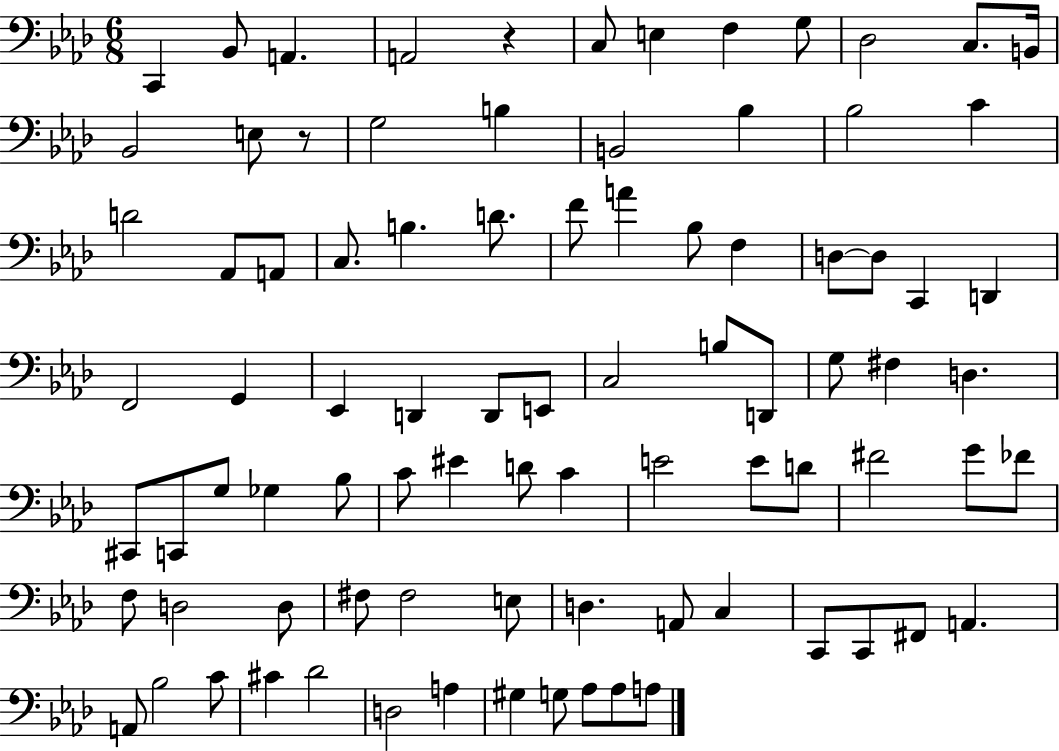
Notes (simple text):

C2/q Bb2/e A2/q. A2/h R/q C3/e E3/q F3/q G3/e Db3/h C3/e. B2/s Bb2/h E3/e R/e G3/h B3/q B2/h Bb3/q Bb3/h C4/q D4/h Ab2/e A2/e C3/e. B3/q. D4/e. F4/e A4/q Bb3/e F3/q D3/e D3/e C2/q D2/q F2/h G2/q Eb2/q D2/q D2/e E2/e C3/h B3/e D2/e G3/e F#3/q D3/q. C#2/e C2/e G3/e Gb3/q Bb3/e C4/e E#4/q D4/e C4/q E4/h E4/e D4/e F#4/h G4/e Fb4/e F3/e D3/h D3/e F#3/e F#3/h E3/e D3/q. A2/e C3/q C2/e C2/e F#2/e A2/q. A2/e Bb3/h C4/e C#4/q Db4/h D3/h A3/q G#3/q G3/e Ab3/e Ab3/e A3/e